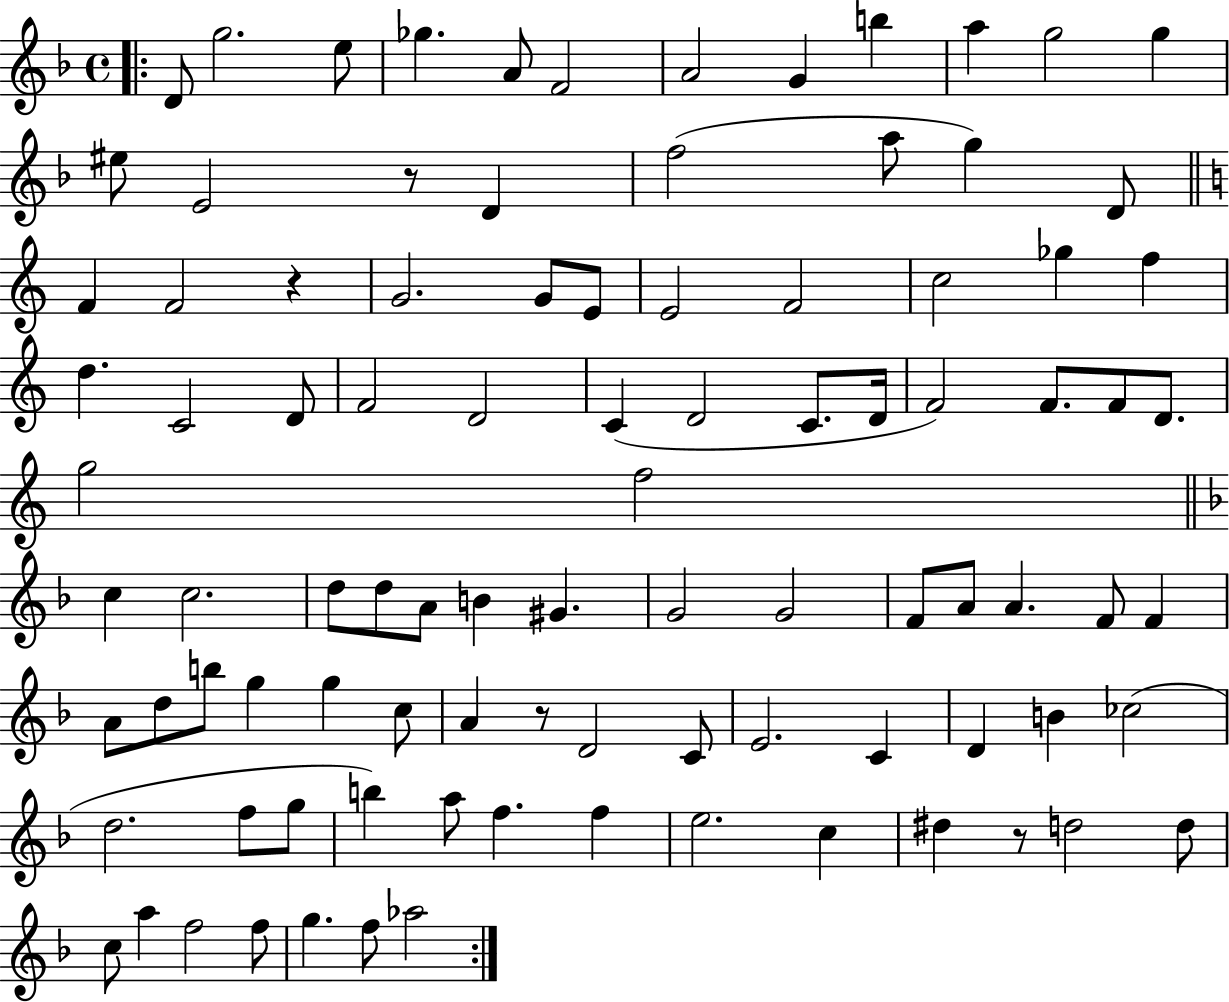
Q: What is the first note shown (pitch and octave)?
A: D4